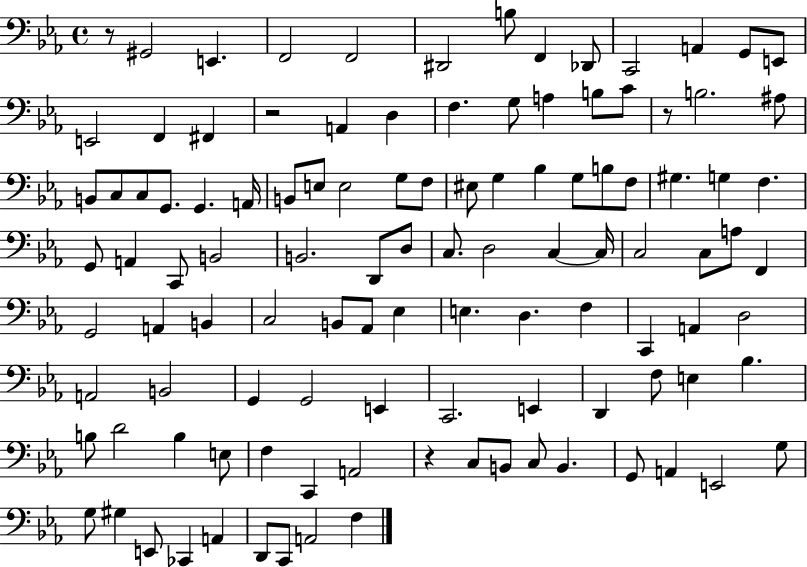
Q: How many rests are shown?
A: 4